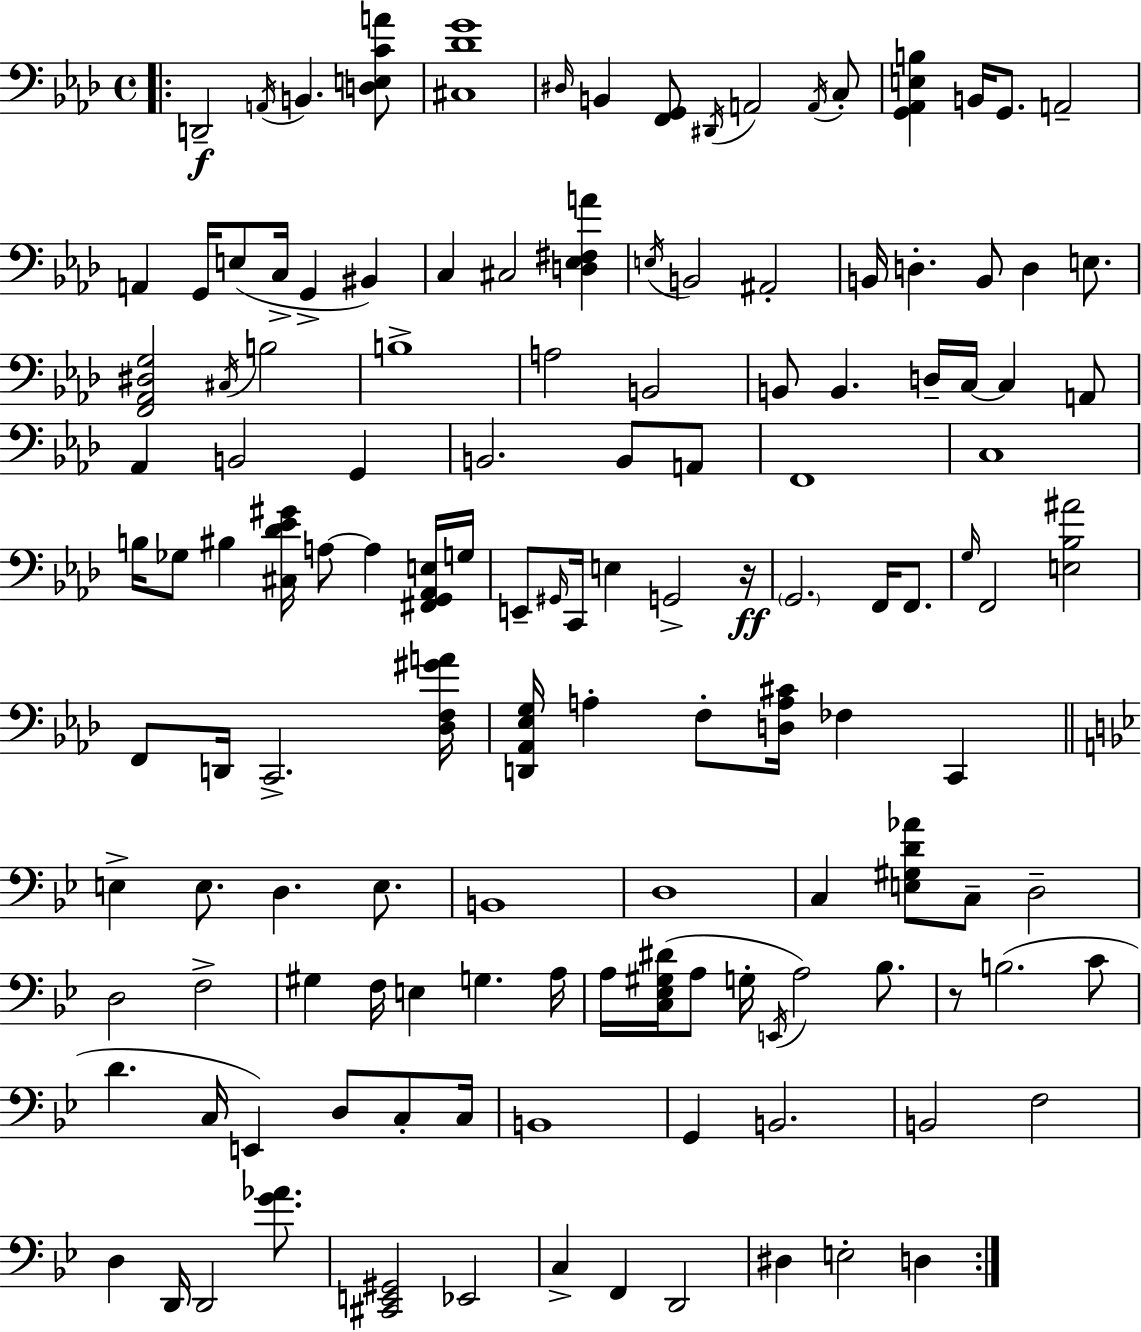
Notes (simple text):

D2/h {A2/s} B2/q. [D3,E3,C4,A4]/e [C#3,Db4,G4]/w {D#3/s} B2/q [F2,G2]/e {D#2/s} A2/h {A2/s} C3/e [G2,Ab2,E3,B3]/q B2/s G2/e. A2/h A2/q G2/s E3/e C3/s G2/q B#2/q C3/q C#3/h [D3,Eb3,F#3,A4]/q {E3/s} B2/h A#2/h B2/s D3/q. B2/e D3/q E3/e. [F2,Ab2,D#3,G3]/h {C#3/s} B3/h B3/w A3/h B2/h B2/e B2/q. D3/s C3/s C3/q A2/e Ab2/q B2/h G2/q B2/h. B2/e A2/e F2/w C3/w B3/s Gb3/e B#3/q [C#3,Db4,Eb4,G#4]/s A3/e A3/q [F#2,G2,Ab2,E3]/s G3/s E2/e {G#2/s} C2/s E3/q G2/h R/s G2/h. F2/s F2/e. {G3/s} F2/h [E3,Bb3,A#4]/h F2/e D2/s C2/h. [Db3,F3,G#4,A4]/s [D2,Ab2,Eb3,G3]/s A3/q F3/e [D3,A3,C#4]/s Fb3/q C2/q E3/q E3/e. D3/q. E3/e. B2/w D3/w C3/q [E3,G#3,D4,Ab4]/e C3/e D3/h D3/h F3/h G#3/q F3/s E3/q G3/q. A3/s A3/s [C3,Eb3,G#3,D#4]/s A3/e G3/s {E2/s} A3/h Bb3/e. R/e B3/h. C4/e D4/q. C3/s E2/q D3/e C3/e C3/s B2/w G2/q B2/h. B2/h F3/h D3/q D2/s D2/h [G4,Ab4]/e. [C#2,E2,G#2]/h Eb2/h C3/q F2/q D2/h D#3/q E3/h D3/q